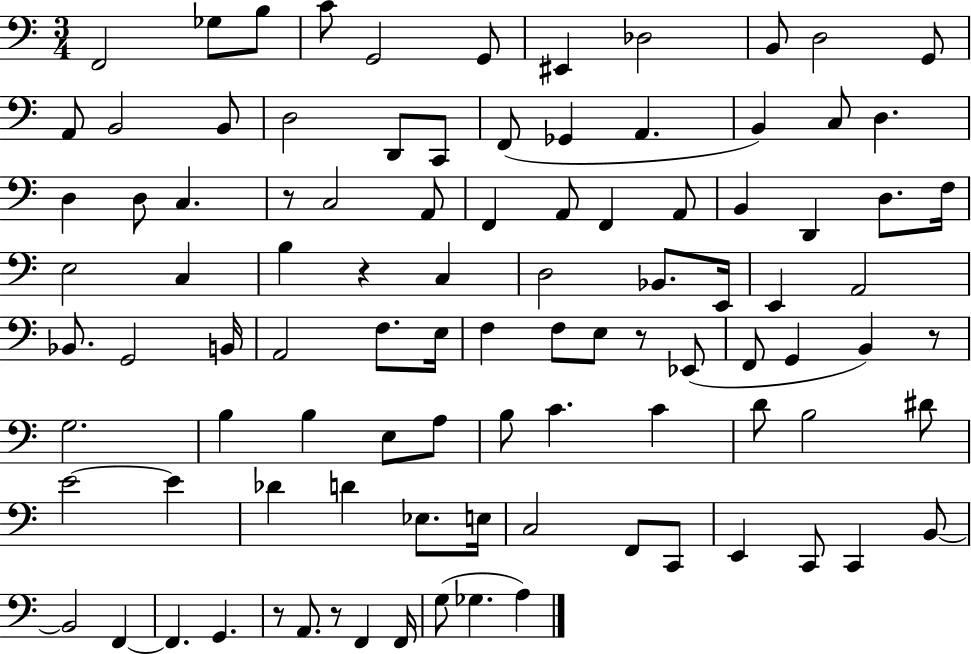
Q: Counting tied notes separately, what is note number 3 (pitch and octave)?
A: B3